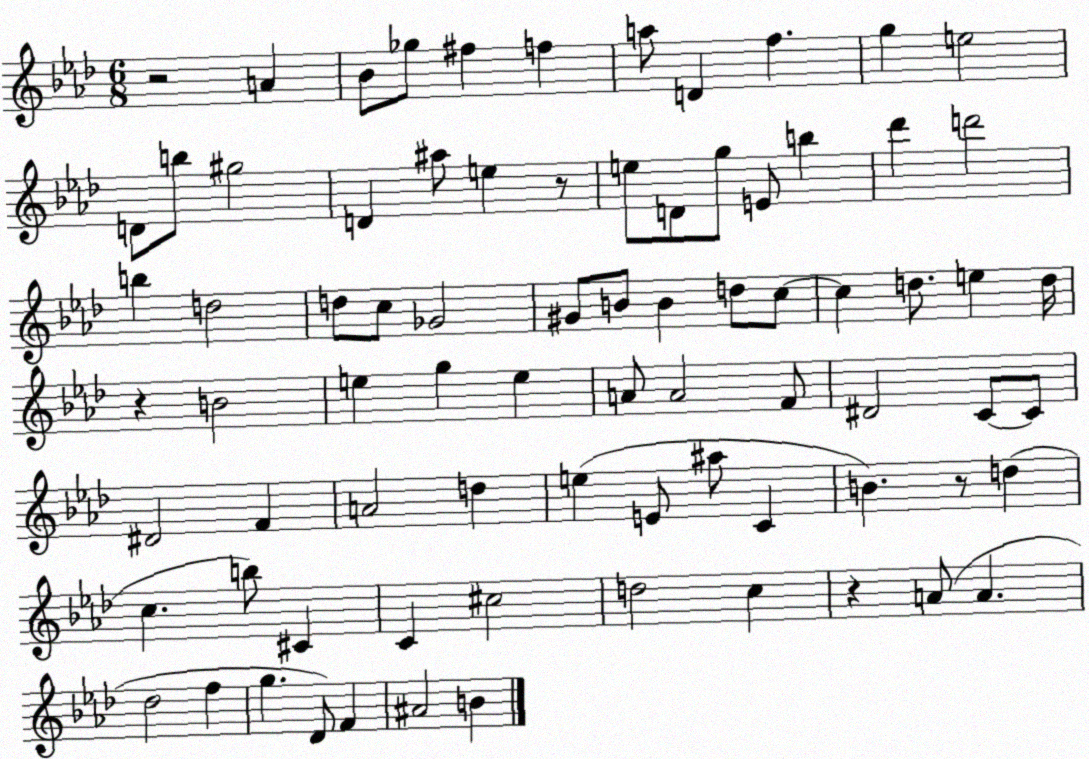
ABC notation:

X:1
T:
M:6/8
L:1/8
K:Ab
z4 =A2 | B _g ^f2 =f2 | =a =D2 f3 | g2 =e4 |
=D =b ^g4 | =D2 ^a =e2 z | =e =D g =E =b2 | d'2 =d'4 |
=b2 =d4 | =d c _G4 | ^G =B =B2 =d c- | c2 =d3/2 =e2 =d/2 |
z2 =B4 | =e2 g2 =e2 | =A =A4 F | ^D4 C- C |
^D4 F2 | =A4 =d2 | (=e2 =E ^a C2 | =B3) z (=d2 |
c3 =b) ^C2 | C2 ^c4 | =d4 c2 | z2 (=A =A3 |
d4 f2 | g3 D) F2 | ^A4 =B2 |]